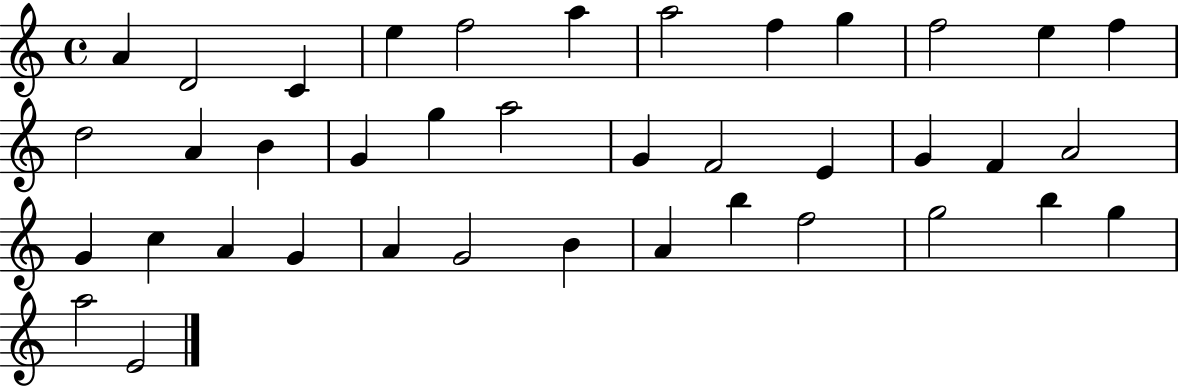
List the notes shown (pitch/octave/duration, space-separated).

A4/q D4/h C4/q E5/q F5/h A5/q A5/h F5/q G5/q F5/h E5/q F5/q D5/h A4/q B4/q G4/q G5/q A5/h G4/q F4/h E4/q G4/q F4/q A4/h G4/q C5/q A4/q G4/q A4/q G4/h B4/q A4/q B5/q F5/h G5/h B5/q G5/q A5/h E4/h